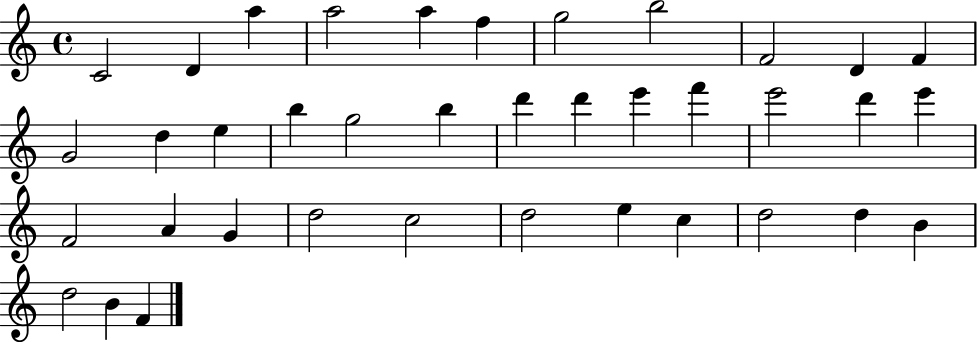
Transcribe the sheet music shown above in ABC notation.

X:1
T:
M:C
L:1/8
K:C
C4 D2 a2 | a4 a2 f2 | g4 b4 | F4 D2 F2 |
G4 d2 e2 | b2 g4 b2 | d'2 d'2 e'2 f'2 | e'4 d'2 e'2 |
F4 A2 G2 | d4 c4 | d4 e2 c2 | d4 d2 B2 |
d4 B2 F2 |]